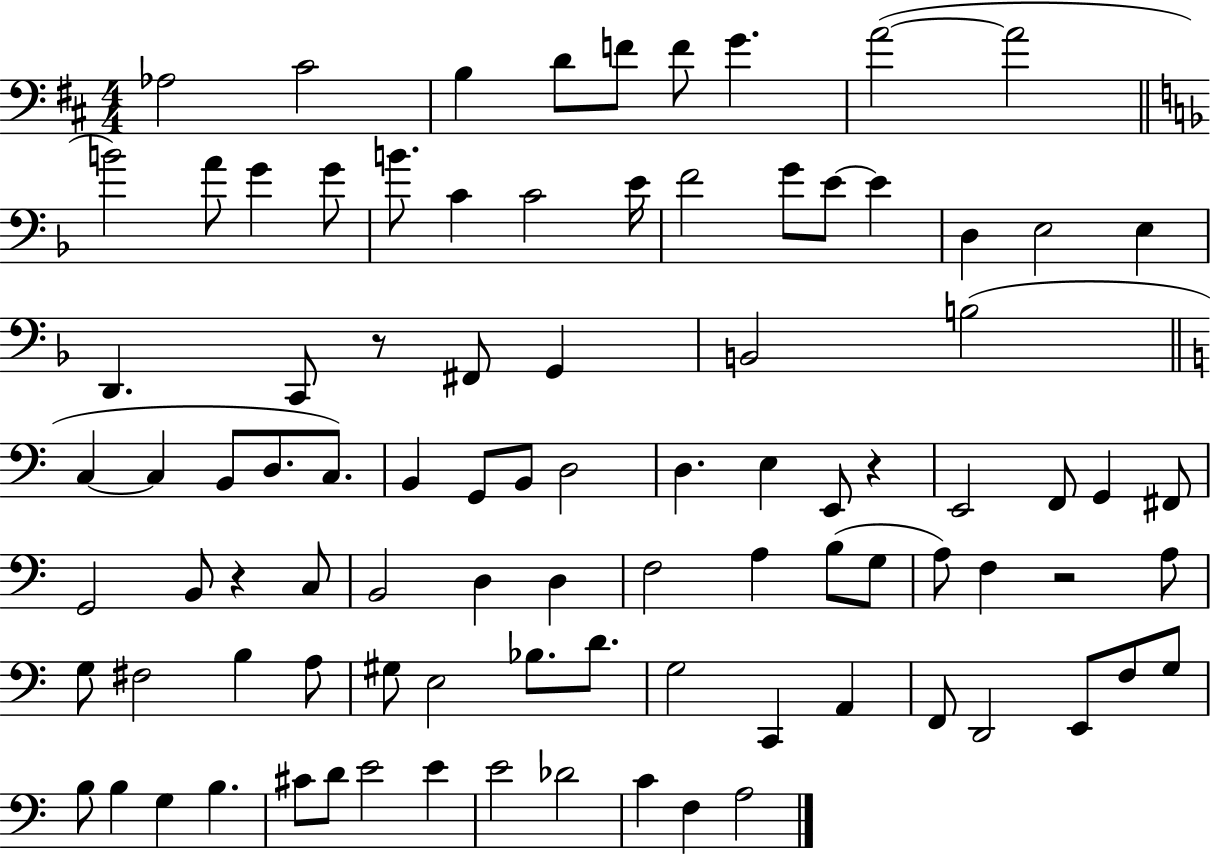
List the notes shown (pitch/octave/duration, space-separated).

Ab3/h C#4/h B3/q D4/e F4/e F4/e G4/q. A4/h A4/h B4/h A4/e G4/q G4/e B4/e. C4/q C4/h E4/s F4/h G4/e E4/e E4/q D3/q E3/h E3/q D2/q. C2/e R/e F#2/e G2/q B2/h B3/h C3/q C3/q B2/e D3/e. C3/e. B2/q G2/e B2/e D3/h D3/q. E3/q E2/e R/q E2/h F2/e G2/q F#2/e G2/h B2/e R/q C3/e B2/h D3/q D3/q F3/h A3/q B3/e G3/e A3/e F3/q R/h A3/e G3/e F#3/h B3/q A3/e G#3/e E3/h Bb3/e. D4/e. G3/h C2/q A2/q F2/e D2/h E2/e F3/e G3/e B3/e B3/q G3/q B3/q. C#4/e D4/e E4/h E4/q E4/h Db4/h C4/q F3/q A3/h